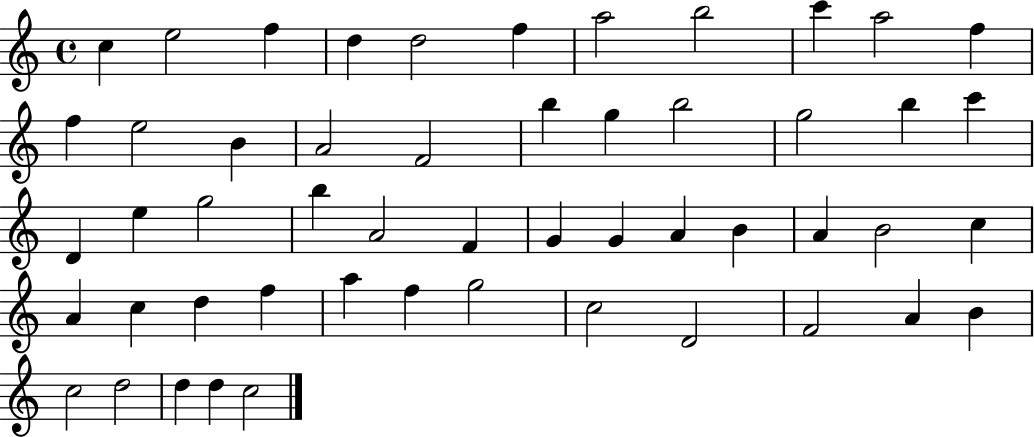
C5/q E5/h F5/q D5/q D5/h F5/q A5/h B5/h C6/q A5/h F5/q F5/q E5/h B4/q A4/h F4/h B5/q G5/q B5/h G5/h B5/q C6/q D4/q E5/q G5/h B5/q A4/h F4/q G4/q G4/q A4/q B4/q A4/q B4/h C5/q A4/q C5/q D5/q F5/q A5/q F5/q G5/h C5/h D4/h F4/h A4/q B4/q C5/h D5/h D5/q D5/q C5/h